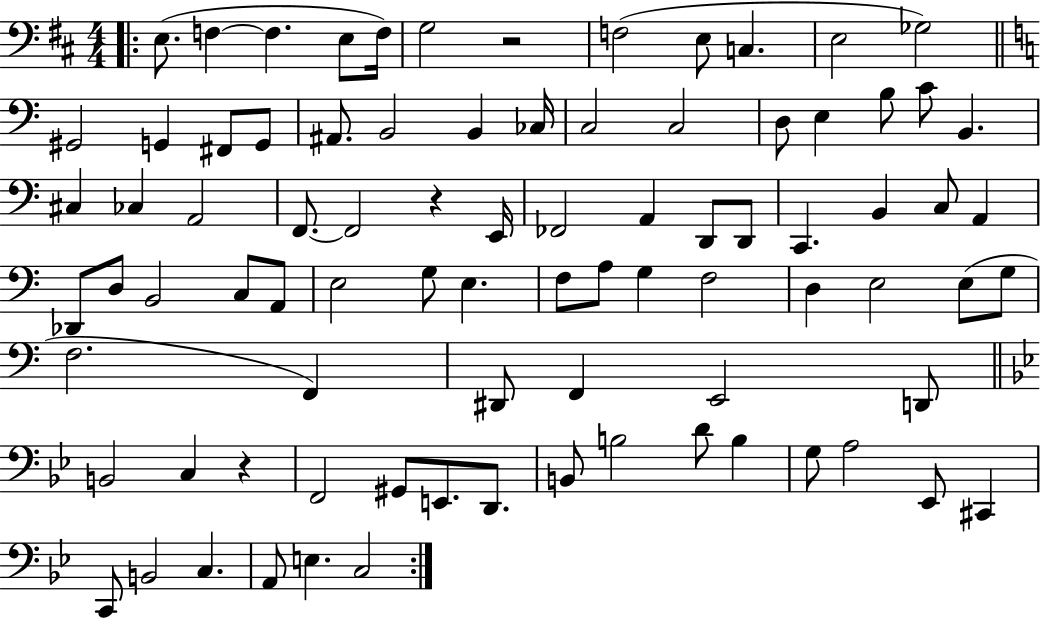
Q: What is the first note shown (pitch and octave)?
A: E3